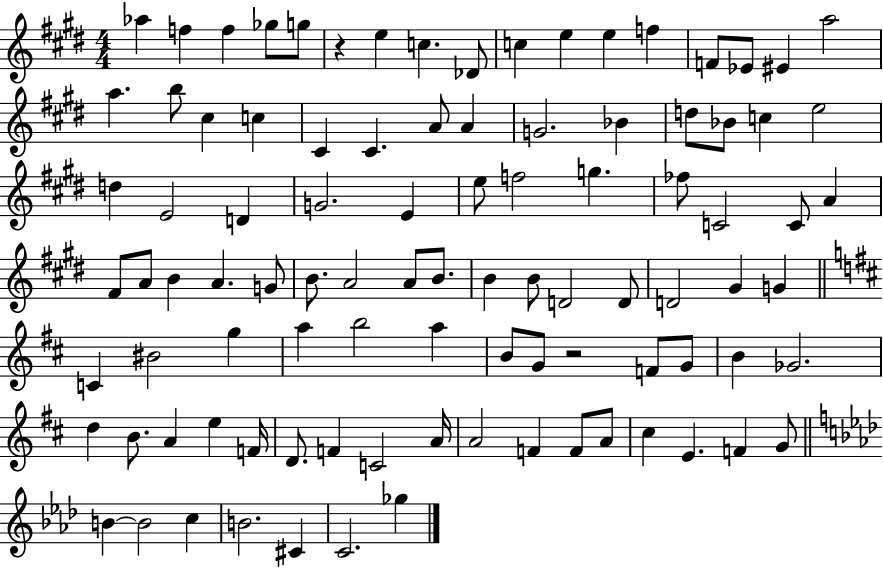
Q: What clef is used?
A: treble